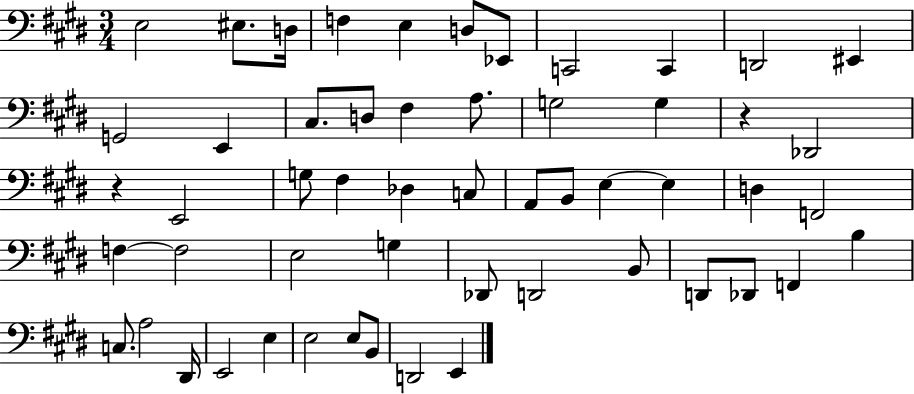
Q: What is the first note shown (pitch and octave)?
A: E3